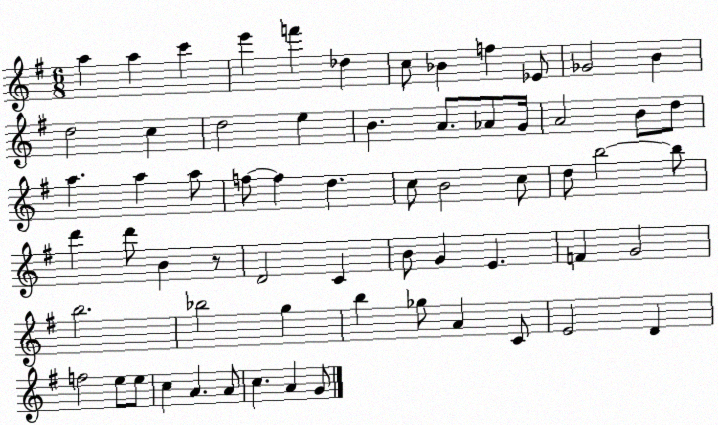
X:1
T:
M:6/8
L:1/8
K:G
a2 a2 c'2 | e'2 =f'2 _d2 | c _B2 =f2 _E | _G4 B2 |
d4 c2 | d4 e2 | B3 A3/2 _A G/2 | A4 B d |
a3 a2 a | =f- =f2 d3 | c B4 c | d b4- b |
d'2 d' B2 z | D4 C2 | B G2 E3 | =F2 G4 |
b6 | _b4 g2 | b2 _g A2 C | E4 D2 |
=f4 e e | c2 A3 A | c3 A2 G |]